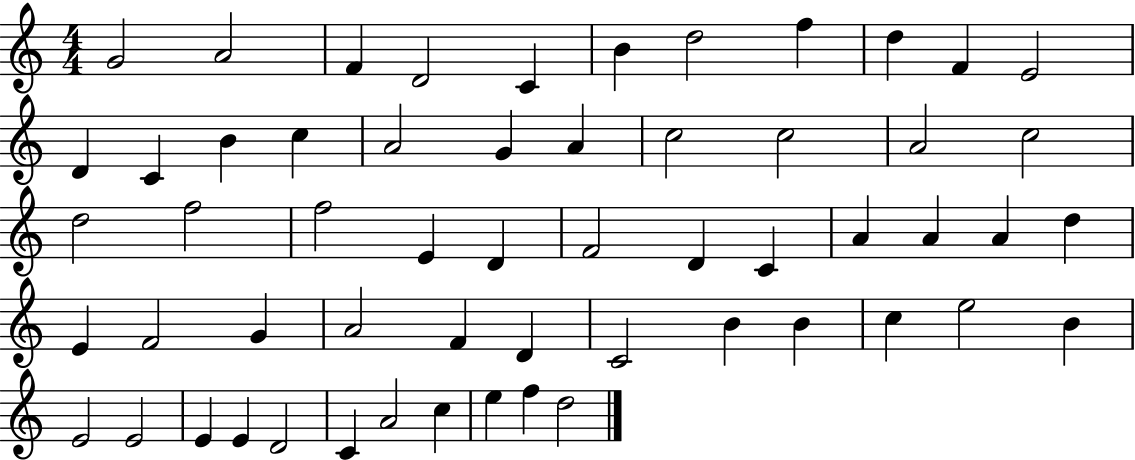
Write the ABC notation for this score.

X:1
T:
M:4/4
L:1/8
K:C
G4 A4 | F2 D4 C2 | B2 d4 f2 | d2 F2 E4 |
D2 C2 B2 c2 | A4 G2 A2 | c4 c4 | A4 c4 |
d4 f4 | f4 E2 D2 | F4 D2 C2 | A2 A2 A2 d2 |
E2 F4 G2 | A4 F2 D2 | C4 B2 B2 | c2 e4 B2 |
E4 E4 | E2 E2 D4 | C2 A4 c2 | e2 f2 d4 |]